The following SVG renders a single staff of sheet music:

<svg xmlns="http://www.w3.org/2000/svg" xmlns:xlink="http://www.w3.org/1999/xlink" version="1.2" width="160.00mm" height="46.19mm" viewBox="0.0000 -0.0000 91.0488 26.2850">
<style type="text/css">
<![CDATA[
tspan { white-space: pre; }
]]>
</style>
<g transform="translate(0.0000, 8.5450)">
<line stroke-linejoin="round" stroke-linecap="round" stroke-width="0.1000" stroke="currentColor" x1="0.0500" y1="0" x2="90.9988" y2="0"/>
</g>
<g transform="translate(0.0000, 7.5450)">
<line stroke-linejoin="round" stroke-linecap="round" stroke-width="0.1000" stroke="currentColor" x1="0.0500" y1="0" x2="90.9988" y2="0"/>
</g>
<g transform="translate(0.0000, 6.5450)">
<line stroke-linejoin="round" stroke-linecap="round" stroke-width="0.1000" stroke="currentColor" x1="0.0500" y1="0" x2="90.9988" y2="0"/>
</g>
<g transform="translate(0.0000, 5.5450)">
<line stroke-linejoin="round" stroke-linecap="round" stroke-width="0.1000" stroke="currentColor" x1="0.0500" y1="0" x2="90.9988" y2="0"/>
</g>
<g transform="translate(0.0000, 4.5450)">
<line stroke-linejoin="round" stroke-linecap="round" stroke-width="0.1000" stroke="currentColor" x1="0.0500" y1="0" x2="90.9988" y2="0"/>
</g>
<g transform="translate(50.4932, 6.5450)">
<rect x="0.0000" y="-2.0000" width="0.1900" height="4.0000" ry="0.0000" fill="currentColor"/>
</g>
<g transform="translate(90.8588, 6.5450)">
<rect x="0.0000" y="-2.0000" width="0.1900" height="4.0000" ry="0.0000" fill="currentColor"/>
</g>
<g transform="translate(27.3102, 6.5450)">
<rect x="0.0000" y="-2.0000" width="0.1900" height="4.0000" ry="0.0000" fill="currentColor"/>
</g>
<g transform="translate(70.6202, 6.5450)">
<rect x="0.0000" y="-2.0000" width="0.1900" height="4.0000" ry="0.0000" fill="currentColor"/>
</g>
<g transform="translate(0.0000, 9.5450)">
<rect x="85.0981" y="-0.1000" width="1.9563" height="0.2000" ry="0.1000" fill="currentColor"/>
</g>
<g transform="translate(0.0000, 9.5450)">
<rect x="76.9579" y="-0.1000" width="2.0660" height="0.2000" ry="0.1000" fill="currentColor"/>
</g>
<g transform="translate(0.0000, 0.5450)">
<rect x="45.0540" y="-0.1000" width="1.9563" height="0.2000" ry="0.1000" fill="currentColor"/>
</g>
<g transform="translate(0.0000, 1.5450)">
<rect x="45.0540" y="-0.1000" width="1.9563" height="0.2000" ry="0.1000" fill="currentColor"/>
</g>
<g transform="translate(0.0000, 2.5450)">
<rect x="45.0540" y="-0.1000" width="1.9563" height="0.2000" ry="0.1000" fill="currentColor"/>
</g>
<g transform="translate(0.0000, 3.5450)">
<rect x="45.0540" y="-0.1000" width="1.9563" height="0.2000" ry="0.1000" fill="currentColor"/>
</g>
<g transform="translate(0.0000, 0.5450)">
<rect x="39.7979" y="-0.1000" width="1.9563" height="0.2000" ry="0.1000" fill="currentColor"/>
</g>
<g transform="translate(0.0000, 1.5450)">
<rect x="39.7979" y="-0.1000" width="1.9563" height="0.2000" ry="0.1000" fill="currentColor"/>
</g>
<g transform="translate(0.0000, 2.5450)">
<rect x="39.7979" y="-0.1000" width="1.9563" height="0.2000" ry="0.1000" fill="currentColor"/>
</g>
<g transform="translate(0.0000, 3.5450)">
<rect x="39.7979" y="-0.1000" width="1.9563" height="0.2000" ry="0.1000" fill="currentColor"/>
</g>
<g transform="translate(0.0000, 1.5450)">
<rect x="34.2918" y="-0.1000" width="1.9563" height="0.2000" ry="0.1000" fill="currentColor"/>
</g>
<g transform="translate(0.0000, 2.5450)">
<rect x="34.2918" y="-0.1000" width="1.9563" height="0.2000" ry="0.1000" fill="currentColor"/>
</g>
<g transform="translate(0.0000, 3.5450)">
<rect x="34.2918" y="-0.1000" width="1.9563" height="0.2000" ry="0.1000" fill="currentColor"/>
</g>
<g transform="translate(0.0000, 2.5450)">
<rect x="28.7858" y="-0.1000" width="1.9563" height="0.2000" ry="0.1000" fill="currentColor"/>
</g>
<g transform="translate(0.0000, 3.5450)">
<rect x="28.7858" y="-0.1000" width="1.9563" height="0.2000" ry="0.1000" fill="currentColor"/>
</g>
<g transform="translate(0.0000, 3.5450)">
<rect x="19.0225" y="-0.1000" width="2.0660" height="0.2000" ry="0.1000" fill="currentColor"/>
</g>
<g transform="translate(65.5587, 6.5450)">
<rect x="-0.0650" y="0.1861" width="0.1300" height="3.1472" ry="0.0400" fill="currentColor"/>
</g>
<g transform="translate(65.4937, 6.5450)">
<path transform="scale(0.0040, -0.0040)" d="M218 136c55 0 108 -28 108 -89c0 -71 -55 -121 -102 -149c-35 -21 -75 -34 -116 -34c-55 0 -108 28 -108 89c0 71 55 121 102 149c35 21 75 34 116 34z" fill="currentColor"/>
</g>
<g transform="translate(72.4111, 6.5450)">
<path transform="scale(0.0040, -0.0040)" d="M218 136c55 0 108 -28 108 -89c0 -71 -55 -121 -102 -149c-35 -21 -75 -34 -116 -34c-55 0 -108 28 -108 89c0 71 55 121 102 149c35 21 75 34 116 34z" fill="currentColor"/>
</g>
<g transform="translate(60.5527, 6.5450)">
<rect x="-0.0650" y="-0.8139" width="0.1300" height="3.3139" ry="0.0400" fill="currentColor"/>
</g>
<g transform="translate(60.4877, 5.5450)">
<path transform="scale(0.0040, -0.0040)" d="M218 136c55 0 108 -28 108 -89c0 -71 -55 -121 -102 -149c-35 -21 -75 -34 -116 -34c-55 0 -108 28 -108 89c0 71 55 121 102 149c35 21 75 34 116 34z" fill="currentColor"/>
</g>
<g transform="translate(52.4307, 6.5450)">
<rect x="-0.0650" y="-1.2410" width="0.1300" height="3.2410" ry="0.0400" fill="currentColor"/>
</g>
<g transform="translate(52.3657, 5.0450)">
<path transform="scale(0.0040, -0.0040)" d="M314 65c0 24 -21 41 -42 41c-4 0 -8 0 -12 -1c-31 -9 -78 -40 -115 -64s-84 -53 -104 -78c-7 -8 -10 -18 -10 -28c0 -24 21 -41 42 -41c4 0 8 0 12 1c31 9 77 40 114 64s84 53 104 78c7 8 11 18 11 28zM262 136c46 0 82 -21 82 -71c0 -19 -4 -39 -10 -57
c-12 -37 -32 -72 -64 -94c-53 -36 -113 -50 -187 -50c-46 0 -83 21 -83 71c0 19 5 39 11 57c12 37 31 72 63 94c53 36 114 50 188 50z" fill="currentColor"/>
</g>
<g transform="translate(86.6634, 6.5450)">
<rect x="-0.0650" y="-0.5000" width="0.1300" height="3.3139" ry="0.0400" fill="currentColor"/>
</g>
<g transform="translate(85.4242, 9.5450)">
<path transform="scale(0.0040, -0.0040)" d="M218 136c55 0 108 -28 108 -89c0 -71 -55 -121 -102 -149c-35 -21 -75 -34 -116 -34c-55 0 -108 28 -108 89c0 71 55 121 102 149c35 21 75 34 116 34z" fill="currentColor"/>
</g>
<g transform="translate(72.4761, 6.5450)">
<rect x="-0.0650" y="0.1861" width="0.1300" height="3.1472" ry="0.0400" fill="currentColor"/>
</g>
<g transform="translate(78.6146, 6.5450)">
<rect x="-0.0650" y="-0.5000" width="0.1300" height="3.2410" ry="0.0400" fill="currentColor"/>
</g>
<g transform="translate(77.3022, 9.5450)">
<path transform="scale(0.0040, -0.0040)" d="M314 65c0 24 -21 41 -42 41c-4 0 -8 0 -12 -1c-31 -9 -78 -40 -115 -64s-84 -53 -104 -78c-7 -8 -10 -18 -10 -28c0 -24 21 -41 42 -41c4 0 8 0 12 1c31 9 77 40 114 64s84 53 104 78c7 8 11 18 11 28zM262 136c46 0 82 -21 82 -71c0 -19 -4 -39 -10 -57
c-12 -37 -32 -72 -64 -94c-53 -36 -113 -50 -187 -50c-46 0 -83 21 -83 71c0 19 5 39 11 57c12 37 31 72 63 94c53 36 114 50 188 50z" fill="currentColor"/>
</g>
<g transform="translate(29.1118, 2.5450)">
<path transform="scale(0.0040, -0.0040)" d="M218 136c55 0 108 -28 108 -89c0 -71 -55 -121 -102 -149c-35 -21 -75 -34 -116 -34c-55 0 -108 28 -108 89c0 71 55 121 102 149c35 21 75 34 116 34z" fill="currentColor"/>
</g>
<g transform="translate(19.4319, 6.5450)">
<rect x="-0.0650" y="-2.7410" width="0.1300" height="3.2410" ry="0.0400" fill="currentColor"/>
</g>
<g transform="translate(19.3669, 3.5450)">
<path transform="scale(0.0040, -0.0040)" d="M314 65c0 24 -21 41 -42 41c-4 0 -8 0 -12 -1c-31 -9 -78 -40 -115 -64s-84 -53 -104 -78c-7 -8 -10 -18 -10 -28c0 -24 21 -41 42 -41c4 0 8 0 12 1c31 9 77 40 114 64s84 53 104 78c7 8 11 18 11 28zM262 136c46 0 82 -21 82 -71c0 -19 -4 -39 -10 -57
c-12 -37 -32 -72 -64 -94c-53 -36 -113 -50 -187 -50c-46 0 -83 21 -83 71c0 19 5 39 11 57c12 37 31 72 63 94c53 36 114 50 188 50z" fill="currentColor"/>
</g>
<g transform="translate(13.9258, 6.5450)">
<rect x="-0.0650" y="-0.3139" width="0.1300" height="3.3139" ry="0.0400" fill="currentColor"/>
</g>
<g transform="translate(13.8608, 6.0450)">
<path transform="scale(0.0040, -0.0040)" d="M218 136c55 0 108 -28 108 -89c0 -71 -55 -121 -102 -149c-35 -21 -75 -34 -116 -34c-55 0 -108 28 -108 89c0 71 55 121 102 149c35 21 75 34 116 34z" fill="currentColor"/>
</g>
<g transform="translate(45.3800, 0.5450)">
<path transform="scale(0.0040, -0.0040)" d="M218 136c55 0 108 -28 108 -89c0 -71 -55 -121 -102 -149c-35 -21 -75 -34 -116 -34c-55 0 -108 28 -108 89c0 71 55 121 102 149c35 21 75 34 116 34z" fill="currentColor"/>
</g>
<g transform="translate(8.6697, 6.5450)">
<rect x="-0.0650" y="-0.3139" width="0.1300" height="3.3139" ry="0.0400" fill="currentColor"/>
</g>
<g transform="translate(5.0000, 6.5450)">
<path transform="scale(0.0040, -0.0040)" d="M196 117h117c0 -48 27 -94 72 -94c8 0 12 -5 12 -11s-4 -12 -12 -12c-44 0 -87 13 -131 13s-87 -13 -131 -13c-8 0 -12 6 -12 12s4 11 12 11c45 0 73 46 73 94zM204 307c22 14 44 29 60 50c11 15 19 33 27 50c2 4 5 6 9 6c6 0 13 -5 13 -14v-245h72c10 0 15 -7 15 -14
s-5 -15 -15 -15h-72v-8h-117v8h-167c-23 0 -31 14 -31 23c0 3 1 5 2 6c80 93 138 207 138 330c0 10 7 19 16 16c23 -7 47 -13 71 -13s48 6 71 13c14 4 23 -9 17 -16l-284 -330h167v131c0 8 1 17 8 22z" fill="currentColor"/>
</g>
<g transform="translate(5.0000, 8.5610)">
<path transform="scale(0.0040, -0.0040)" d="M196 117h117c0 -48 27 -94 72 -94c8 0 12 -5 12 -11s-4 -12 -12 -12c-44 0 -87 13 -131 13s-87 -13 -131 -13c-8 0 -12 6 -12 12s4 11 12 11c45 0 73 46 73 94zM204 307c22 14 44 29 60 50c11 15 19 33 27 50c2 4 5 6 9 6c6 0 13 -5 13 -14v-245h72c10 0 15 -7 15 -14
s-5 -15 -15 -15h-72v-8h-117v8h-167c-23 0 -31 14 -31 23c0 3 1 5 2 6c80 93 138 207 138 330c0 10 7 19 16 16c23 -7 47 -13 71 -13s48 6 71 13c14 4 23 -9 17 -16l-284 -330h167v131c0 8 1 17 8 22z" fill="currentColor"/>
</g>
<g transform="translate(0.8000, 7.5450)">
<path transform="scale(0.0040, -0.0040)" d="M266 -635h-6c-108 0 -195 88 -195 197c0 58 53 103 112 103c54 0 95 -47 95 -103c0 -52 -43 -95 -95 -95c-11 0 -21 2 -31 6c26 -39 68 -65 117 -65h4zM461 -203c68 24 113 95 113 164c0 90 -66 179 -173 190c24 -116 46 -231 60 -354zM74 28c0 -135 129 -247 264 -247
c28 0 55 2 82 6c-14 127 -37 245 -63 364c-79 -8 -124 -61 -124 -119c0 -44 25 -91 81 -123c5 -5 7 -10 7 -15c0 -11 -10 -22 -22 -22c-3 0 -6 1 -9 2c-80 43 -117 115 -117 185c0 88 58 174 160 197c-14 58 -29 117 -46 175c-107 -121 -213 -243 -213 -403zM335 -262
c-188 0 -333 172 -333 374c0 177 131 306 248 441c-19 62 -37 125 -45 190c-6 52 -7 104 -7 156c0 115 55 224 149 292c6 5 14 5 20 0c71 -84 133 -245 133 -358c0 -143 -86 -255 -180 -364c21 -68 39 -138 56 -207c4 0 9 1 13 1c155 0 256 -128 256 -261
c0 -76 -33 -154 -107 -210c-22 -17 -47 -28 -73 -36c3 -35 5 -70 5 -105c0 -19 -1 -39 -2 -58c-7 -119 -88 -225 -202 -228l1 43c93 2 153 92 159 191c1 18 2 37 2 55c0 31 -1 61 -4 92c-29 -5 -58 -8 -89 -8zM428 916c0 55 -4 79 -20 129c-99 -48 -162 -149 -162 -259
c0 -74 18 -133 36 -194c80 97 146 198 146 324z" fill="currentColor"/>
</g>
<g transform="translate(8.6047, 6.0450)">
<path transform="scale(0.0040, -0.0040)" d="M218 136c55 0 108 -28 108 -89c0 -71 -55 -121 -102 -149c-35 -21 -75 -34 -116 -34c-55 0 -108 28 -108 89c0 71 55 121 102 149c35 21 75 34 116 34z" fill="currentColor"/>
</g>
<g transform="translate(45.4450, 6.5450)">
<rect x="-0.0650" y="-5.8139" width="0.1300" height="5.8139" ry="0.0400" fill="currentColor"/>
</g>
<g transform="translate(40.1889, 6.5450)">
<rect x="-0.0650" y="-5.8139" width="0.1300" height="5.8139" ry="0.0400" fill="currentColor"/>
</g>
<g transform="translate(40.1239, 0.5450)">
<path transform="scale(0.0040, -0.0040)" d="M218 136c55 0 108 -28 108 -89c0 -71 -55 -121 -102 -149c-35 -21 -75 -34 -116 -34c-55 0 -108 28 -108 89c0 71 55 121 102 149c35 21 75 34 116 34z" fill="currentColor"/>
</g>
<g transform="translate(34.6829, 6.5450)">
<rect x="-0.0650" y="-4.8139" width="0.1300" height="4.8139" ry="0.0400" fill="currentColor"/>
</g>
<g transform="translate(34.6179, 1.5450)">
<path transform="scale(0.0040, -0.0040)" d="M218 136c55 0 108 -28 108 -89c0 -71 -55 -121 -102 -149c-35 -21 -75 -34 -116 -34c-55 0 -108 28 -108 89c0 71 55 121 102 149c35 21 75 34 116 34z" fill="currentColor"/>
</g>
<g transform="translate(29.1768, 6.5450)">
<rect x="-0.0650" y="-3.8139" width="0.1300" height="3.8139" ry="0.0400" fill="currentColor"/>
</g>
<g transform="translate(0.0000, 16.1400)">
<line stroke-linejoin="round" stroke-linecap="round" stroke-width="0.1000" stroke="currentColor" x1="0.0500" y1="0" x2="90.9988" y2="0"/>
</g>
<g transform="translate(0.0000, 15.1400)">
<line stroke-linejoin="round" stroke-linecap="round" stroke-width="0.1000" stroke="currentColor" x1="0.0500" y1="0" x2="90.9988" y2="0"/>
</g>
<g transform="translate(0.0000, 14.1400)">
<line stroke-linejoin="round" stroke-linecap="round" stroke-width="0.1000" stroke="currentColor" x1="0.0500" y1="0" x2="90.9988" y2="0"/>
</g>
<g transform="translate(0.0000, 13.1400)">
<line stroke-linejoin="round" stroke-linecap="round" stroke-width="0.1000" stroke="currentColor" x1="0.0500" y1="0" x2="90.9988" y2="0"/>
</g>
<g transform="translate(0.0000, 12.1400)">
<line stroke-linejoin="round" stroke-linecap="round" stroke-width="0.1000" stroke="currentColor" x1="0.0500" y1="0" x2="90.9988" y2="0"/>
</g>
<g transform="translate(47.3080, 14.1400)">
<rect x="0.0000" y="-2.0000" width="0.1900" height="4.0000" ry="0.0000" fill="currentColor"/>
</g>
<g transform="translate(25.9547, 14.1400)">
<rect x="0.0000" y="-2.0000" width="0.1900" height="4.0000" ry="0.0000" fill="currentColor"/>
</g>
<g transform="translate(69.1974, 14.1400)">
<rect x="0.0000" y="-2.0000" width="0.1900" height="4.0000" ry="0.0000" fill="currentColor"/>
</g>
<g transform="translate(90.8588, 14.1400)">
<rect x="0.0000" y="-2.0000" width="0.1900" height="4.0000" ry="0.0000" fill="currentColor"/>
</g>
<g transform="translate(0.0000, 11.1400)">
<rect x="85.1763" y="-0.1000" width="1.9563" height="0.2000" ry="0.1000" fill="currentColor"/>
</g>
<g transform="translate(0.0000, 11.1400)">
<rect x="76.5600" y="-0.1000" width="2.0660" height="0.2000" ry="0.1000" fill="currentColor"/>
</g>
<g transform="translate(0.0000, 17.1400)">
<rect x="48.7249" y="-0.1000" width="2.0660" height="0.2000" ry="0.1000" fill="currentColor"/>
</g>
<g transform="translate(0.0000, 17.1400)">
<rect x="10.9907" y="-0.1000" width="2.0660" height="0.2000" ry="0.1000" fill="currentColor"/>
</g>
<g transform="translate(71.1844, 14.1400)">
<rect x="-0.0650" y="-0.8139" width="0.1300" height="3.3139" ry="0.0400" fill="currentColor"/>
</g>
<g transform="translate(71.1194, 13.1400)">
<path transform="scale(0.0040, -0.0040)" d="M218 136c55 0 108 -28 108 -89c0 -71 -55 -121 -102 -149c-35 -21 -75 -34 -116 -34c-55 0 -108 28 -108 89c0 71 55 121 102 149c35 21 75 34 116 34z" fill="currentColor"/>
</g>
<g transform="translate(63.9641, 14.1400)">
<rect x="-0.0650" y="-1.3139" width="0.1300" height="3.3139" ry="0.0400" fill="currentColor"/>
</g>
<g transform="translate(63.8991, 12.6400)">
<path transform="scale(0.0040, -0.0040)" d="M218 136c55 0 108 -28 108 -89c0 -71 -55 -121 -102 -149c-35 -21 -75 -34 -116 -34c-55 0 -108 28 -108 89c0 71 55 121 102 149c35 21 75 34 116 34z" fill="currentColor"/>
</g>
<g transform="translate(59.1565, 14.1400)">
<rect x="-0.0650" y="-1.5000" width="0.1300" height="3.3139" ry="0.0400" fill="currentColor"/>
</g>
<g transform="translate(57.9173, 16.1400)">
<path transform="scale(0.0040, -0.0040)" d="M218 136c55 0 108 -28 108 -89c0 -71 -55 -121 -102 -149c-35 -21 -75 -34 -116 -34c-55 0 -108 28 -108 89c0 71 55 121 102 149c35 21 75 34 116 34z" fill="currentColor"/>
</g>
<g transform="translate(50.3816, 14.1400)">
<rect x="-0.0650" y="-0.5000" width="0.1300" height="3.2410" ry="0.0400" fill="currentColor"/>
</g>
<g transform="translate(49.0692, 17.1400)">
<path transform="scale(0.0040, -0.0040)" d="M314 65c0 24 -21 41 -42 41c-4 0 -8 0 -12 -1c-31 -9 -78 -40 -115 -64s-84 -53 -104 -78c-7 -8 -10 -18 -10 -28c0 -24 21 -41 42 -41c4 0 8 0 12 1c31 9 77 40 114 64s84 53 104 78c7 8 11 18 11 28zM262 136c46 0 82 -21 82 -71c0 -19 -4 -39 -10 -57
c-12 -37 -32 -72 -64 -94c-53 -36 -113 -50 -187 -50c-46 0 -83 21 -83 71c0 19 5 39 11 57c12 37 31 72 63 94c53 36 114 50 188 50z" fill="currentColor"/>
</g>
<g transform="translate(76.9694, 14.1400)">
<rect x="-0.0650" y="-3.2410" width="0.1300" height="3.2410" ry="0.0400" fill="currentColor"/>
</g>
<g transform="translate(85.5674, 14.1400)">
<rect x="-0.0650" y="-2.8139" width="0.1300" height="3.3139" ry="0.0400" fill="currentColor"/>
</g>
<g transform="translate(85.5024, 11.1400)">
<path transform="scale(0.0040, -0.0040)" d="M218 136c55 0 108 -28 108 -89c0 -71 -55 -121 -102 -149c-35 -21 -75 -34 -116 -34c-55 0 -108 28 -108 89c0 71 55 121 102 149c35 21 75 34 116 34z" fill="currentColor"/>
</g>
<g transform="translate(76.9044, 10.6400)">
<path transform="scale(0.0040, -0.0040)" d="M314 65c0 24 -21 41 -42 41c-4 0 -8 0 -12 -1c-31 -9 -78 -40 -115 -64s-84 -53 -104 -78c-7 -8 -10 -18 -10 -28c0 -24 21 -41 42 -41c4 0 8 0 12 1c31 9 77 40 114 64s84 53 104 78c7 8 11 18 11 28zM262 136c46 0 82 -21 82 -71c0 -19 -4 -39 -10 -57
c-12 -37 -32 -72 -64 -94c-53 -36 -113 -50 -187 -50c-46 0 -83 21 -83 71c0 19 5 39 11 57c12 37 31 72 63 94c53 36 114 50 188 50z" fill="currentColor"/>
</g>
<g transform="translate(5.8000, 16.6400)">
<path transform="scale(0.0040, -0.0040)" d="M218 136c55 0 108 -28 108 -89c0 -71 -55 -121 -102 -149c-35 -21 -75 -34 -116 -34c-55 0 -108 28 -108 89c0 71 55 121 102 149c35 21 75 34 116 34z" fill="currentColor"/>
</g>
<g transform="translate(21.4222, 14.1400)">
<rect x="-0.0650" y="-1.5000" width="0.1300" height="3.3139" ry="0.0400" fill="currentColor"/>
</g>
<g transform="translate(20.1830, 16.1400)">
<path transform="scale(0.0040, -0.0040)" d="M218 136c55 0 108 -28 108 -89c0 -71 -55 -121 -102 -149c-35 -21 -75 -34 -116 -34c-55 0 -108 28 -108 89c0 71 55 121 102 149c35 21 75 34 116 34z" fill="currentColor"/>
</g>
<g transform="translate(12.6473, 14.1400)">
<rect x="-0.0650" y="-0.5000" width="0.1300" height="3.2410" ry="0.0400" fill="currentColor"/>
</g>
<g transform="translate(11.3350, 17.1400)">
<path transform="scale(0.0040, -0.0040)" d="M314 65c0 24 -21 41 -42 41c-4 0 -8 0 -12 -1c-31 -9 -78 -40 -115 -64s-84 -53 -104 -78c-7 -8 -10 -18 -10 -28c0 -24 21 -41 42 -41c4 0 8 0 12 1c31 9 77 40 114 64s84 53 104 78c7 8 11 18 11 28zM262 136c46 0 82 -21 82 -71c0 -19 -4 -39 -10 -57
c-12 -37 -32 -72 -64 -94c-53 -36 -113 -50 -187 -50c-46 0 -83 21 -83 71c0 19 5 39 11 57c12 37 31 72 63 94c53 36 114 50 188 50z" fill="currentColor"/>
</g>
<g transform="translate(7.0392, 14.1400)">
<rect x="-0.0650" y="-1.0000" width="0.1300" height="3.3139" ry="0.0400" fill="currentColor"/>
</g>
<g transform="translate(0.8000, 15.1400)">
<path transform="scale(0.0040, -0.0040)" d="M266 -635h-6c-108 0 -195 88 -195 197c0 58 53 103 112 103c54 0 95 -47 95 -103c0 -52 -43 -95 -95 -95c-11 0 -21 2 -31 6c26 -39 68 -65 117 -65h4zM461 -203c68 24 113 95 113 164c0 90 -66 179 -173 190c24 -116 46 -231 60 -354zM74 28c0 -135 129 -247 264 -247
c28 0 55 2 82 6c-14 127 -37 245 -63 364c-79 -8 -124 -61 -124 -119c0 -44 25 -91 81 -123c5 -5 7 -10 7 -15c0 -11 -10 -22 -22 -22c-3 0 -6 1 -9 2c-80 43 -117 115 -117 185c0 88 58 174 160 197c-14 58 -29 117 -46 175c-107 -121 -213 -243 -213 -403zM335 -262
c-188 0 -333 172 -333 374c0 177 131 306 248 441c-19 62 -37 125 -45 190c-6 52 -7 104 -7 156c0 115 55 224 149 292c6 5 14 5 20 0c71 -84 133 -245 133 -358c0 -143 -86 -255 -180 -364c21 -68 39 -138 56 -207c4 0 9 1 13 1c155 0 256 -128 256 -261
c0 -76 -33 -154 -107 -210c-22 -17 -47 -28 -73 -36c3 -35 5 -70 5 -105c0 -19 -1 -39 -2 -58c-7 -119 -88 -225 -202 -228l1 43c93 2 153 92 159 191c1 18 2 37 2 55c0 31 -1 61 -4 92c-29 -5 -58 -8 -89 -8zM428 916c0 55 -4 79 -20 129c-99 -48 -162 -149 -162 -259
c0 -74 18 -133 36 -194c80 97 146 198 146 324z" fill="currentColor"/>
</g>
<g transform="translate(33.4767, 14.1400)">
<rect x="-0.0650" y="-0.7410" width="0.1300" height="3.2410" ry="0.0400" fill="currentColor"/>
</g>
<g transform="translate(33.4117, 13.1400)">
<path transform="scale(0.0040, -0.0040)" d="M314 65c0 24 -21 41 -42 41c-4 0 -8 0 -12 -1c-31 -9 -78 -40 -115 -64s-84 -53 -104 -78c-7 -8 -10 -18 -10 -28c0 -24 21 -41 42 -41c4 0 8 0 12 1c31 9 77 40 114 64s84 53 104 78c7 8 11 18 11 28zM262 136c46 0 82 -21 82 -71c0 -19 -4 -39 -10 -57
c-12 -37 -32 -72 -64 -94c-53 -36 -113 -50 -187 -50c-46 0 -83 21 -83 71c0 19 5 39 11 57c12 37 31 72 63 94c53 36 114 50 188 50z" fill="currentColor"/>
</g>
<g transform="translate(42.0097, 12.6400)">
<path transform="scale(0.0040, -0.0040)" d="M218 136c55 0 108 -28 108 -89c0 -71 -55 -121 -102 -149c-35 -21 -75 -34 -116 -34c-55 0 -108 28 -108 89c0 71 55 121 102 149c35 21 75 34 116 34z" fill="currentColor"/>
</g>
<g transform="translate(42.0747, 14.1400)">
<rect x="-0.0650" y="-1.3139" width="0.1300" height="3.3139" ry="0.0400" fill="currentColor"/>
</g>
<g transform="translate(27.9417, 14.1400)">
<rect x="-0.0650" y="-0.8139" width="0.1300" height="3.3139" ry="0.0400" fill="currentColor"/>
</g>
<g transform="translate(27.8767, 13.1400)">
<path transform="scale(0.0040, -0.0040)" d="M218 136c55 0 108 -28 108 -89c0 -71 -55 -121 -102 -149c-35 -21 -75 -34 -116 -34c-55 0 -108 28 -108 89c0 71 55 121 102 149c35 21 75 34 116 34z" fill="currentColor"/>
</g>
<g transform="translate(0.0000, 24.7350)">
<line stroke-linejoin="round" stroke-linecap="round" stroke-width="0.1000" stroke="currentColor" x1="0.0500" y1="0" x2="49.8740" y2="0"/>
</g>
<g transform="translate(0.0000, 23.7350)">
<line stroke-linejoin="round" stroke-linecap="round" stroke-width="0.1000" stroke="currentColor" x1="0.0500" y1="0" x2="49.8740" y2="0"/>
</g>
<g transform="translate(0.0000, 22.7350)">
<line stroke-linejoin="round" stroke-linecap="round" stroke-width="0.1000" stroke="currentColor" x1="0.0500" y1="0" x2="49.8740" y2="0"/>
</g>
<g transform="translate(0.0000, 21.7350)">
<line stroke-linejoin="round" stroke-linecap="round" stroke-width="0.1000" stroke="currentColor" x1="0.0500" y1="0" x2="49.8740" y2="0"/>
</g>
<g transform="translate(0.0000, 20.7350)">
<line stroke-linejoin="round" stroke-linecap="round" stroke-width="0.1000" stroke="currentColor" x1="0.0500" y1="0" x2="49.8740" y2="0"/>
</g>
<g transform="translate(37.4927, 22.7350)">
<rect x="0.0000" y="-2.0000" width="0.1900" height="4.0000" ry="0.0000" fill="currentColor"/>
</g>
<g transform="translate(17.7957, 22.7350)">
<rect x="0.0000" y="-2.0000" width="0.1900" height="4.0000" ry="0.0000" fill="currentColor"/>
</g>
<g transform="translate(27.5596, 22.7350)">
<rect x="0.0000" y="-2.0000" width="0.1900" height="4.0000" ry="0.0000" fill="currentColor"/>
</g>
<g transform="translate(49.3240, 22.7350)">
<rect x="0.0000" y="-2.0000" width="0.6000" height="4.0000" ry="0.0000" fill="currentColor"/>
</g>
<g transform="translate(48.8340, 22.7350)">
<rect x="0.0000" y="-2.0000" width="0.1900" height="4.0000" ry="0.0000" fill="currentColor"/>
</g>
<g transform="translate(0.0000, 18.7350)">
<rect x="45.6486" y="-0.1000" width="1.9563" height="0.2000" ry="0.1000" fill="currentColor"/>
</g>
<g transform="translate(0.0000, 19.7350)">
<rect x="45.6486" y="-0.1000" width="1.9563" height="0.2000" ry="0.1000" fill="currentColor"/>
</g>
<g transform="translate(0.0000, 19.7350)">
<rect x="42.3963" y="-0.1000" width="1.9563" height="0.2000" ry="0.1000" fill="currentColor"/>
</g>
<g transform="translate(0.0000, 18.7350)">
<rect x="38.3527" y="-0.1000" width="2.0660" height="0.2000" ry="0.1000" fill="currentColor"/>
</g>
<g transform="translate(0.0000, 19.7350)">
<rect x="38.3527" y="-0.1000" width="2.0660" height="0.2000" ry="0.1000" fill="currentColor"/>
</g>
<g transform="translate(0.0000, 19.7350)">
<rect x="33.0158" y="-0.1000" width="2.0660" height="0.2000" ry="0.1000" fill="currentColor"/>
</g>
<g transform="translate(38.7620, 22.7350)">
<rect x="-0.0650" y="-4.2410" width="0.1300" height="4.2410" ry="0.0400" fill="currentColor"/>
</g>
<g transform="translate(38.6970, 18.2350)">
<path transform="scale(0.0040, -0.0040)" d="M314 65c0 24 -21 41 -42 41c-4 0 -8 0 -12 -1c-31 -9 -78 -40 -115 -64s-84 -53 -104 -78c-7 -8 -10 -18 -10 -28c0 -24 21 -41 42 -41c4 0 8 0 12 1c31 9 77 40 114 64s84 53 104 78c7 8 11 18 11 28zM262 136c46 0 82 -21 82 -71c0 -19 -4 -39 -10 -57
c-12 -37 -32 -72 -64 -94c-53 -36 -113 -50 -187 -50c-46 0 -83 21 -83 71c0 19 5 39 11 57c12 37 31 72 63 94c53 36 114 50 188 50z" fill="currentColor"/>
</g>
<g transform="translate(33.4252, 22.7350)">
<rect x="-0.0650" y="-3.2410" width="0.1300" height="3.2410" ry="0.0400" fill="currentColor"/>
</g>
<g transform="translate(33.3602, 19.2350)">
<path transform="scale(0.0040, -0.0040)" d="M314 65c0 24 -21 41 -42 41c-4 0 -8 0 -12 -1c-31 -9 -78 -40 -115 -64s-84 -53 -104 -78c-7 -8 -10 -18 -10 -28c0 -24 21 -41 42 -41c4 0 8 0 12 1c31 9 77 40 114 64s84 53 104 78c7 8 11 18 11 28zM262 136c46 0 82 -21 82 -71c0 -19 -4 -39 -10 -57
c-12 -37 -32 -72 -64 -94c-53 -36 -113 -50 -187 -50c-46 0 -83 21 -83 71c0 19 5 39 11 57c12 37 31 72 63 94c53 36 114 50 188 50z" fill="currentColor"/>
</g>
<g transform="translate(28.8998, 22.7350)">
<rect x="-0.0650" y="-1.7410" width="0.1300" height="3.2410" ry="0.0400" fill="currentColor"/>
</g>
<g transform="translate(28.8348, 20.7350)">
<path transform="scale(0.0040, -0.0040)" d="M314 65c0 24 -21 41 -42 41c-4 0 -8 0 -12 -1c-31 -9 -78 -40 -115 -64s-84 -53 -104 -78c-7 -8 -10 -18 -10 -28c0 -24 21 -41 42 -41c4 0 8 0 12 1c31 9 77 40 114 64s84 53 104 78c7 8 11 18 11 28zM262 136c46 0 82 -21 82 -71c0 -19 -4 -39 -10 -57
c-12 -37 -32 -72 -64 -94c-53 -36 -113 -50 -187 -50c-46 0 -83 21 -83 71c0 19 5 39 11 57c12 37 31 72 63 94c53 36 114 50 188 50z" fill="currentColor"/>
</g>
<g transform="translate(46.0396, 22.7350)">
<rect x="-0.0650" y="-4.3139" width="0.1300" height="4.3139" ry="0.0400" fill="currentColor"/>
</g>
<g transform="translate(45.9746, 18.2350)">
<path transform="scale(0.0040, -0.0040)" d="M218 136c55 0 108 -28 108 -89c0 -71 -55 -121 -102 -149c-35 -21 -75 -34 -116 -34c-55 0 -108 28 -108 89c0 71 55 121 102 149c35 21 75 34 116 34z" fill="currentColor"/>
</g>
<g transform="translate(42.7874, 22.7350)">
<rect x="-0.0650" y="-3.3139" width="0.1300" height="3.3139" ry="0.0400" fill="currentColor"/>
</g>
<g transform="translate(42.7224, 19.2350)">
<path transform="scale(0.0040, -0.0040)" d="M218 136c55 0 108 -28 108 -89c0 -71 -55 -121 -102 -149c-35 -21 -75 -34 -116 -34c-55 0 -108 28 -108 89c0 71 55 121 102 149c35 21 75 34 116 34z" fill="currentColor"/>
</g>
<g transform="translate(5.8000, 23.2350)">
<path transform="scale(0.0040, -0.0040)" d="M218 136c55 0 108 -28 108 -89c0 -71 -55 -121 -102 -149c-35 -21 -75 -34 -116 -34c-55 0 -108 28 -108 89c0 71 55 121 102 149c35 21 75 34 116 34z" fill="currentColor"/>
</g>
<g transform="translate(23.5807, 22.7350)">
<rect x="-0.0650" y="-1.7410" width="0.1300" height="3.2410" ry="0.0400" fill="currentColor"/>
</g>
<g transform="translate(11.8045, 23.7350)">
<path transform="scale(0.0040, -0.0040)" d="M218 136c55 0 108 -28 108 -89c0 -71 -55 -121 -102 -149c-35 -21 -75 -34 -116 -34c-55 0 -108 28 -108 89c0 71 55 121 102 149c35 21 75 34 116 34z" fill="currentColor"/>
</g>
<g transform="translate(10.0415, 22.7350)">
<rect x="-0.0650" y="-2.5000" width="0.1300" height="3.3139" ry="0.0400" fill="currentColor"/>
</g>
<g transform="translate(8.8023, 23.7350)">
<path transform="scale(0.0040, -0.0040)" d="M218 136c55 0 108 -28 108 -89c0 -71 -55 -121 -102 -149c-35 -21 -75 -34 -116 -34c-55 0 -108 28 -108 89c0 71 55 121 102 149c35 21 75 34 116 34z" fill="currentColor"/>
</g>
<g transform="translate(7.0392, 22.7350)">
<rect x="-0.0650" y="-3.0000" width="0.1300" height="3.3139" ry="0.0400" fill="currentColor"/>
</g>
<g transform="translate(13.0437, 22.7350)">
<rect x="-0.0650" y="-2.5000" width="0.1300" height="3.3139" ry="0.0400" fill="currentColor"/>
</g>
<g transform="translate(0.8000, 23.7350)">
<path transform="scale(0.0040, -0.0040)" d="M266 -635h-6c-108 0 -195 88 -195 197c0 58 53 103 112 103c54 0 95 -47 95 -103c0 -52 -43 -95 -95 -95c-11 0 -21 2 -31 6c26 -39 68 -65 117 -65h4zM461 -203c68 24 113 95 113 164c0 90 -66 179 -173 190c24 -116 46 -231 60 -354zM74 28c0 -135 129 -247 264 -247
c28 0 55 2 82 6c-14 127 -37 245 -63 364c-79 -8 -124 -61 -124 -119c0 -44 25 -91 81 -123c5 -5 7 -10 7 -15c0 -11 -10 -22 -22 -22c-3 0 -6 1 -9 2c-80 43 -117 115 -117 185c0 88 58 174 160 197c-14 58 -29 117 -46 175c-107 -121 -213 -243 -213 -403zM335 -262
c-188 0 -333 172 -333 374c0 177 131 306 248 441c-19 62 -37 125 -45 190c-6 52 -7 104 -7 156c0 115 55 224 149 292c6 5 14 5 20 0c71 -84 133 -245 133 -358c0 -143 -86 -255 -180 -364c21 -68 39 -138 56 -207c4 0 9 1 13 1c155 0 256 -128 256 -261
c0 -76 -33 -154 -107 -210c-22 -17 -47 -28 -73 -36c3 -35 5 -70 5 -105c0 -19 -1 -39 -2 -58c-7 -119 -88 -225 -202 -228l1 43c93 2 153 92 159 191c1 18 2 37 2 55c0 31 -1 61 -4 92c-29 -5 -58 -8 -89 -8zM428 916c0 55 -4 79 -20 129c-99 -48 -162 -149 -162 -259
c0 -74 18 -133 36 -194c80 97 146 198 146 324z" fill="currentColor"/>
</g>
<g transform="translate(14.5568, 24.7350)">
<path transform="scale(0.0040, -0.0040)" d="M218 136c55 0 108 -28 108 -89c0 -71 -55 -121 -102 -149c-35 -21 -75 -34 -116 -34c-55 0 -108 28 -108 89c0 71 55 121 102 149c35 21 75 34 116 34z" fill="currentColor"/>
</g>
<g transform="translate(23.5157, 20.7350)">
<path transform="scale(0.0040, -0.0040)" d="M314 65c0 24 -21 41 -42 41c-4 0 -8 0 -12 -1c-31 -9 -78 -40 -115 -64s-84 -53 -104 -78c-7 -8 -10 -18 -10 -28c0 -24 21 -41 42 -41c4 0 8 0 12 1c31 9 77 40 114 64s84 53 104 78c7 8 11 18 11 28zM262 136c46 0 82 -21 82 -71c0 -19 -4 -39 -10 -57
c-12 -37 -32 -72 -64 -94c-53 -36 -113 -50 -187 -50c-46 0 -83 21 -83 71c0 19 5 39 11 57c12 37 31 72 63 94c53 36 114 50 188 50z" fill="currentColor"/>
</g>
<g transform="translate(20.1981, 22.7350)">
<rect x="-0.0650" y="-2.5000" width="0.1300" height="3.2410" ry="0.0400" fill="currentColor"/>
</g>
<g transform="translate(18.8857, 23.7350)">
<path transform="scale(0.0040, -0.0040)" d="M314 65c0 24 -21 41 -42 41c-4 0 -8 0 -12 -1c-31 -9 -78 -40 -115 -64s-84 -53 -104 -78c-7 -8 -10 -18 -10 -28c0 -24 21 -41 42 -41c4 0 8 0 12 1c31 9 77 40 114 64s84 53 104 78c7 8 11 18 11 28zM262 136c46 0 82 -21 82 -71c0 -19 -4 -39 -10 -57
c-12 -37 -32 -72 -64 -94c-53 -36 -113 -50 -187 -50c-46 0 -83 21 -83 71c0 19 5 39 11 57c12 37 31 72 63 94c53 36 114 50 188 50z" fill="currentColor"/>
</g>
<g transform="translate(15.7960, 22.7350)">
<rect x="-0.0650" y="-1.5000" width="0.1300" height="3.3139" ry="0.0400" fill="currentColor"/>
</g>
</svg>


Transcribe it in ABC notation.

X:1
T:
M:4/4
L:1/8
K:C
c2 c2 a4 | c'2 e'2 g'2 g'2 | e4 d2 B2 | B2 C4 C2 |
D2 C4 E2 | d2 d4 e2 | C4 E2 e2 | d2 b4 a2 |
A2 G2 G2 E2 | G4 f4 | f4 b4 | d'4 b2 d'2 |]